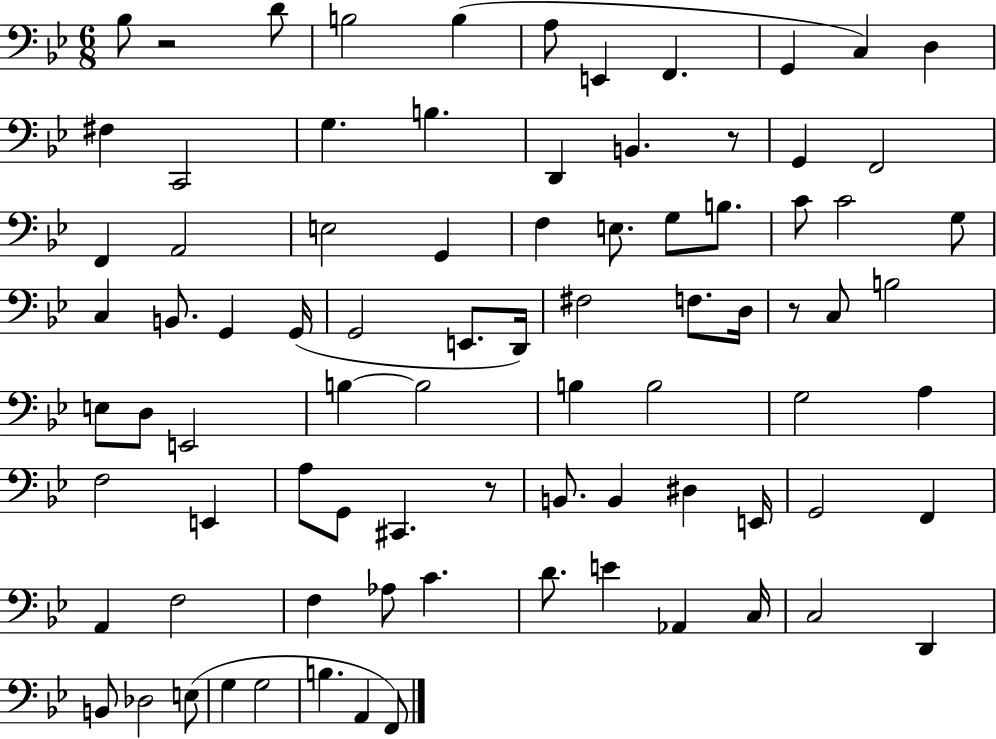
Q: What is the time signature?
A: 6/8